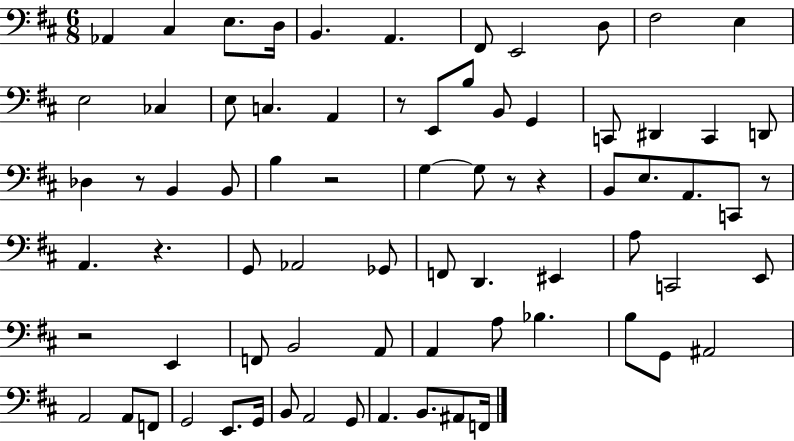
Ab2/q C#3/q E3/e. D3/s B2/q. A2/q. F#2/e E2/h D3/e F#3/h E3/q E3/h Cb3/q E3/e C3/q. A2/q R/e E2/e B3/e B2/e G2/q C2/e D#2/q C2/q D2/e Db3/q R/e B2/q B2/e B3/q R/h G3/q G3/e R/e R/q B2/e E3/e. A2/e. C2/e R/e A2/q. R/q. G2/e Ab2/h Gb2/e F2/e D2/q. E#2/q A3/e C2/h E2/e R/h E2/q F2/e B2/h A2/e A2/q A3/e Bb3/q. B3/e G2/e A#2/h A2/h A2/e F2/e G2/h E2/e. G2/s B2/e A2/h G2/e A2/q. B2/e. A#2/e F2/s